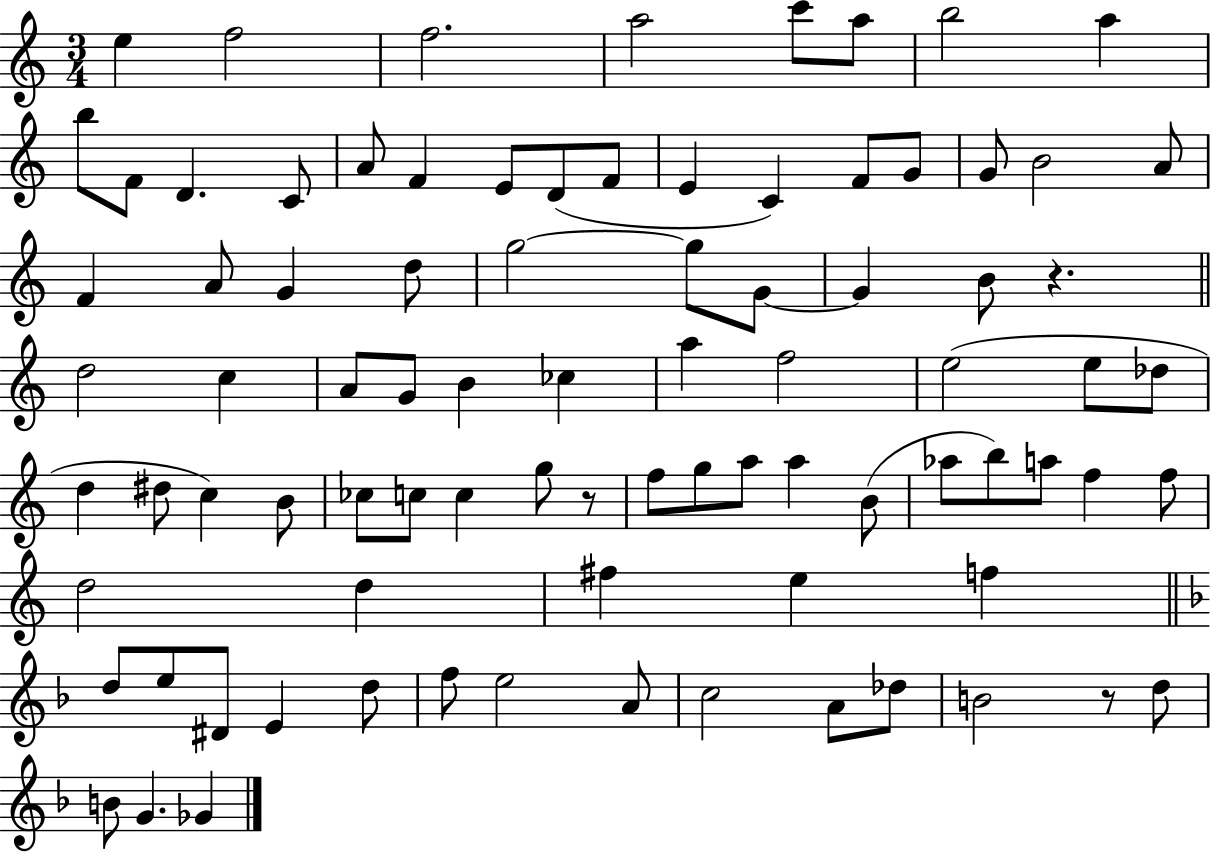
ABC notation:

X:1
T:
M:3/4
L:1/8
K:C
e2 f4 | f6 | a4 c' a | b4 a2 |
b F D3 C | A F2 E (D F | E2 C2) F G | G B4 A |
F2 A G2 d | g4- g G- | G2 B z3 ||
K:C
d4 c2 | A G B2 _c2 | a2 f4 | (e4 e _d |
d2 ^d c2) B | _c =c =c2 g z | f g a a2 (B | _a b) =a f2 f |
d4 d2 | ^f2 e2 =f2 ||
K:F
d e ^D E2 =d | f e4 A | c4 A _d | =B4 z d |
=B G3 _G2 |]